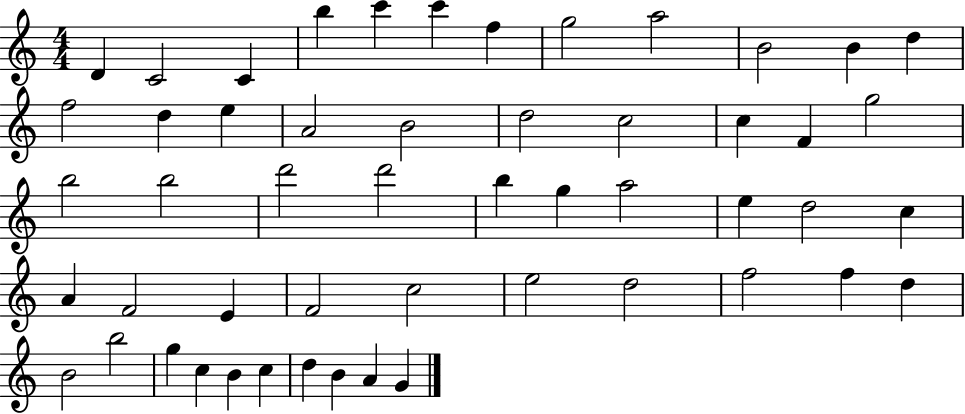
{
  \clef treble
  \numericTimeSignature
  \time 4/4
  \key c \major
  d'4 c'2 c'4 | b''4 c'''4 c'''4 f''4 | g''2 a''2 | b'2 b'4 d''4 | \break f''2 d''4 e''4 | a'2 b'2 | d''2 c''2 | c''4 f'4 g''2 | \break b''2 b''2 | d'''2 d'''2 | b''4 g''4 a''2 | e''4 d''2 c''4 | \break a'4 f'2 e'4 | f'2 c''2 | e''2 d''2 | f''2 f''4 d''4 | \break b'2 b''2 | g''4 c''4 b'4 c''4 | d''4 b'4 a'4 g'4 | \bar "|."
}